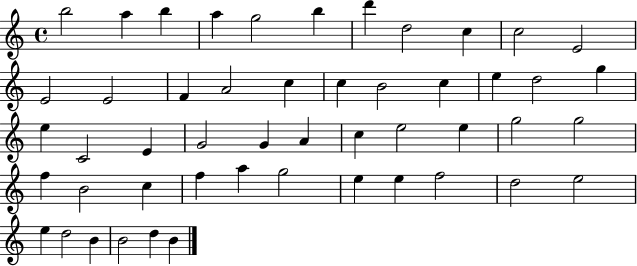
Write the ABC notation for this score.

X:1
T:
M:C
L:1/8
K:C
b4 a2 b2 | a2 g4 b2 | d'2 d4 c2 | c4 E4 |
E4 E4 | F2 A4 c2 | c2 B4 c2 | e2 d4 g2 |
e2 C4 E2 | G4 G2 A2 | c2 e4 e2 | g4 g4 |
f2 B4 c2 | f2 a2 g4 | e2 e2 f4 | d4 e4 |
e2 d4 B2 | B4 d2 B2 |]